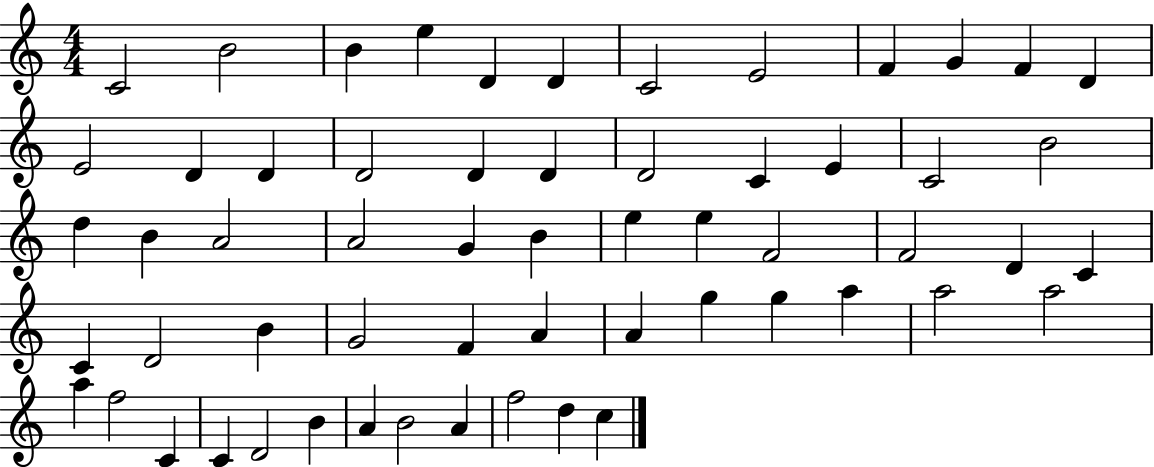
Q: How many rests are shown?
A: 0